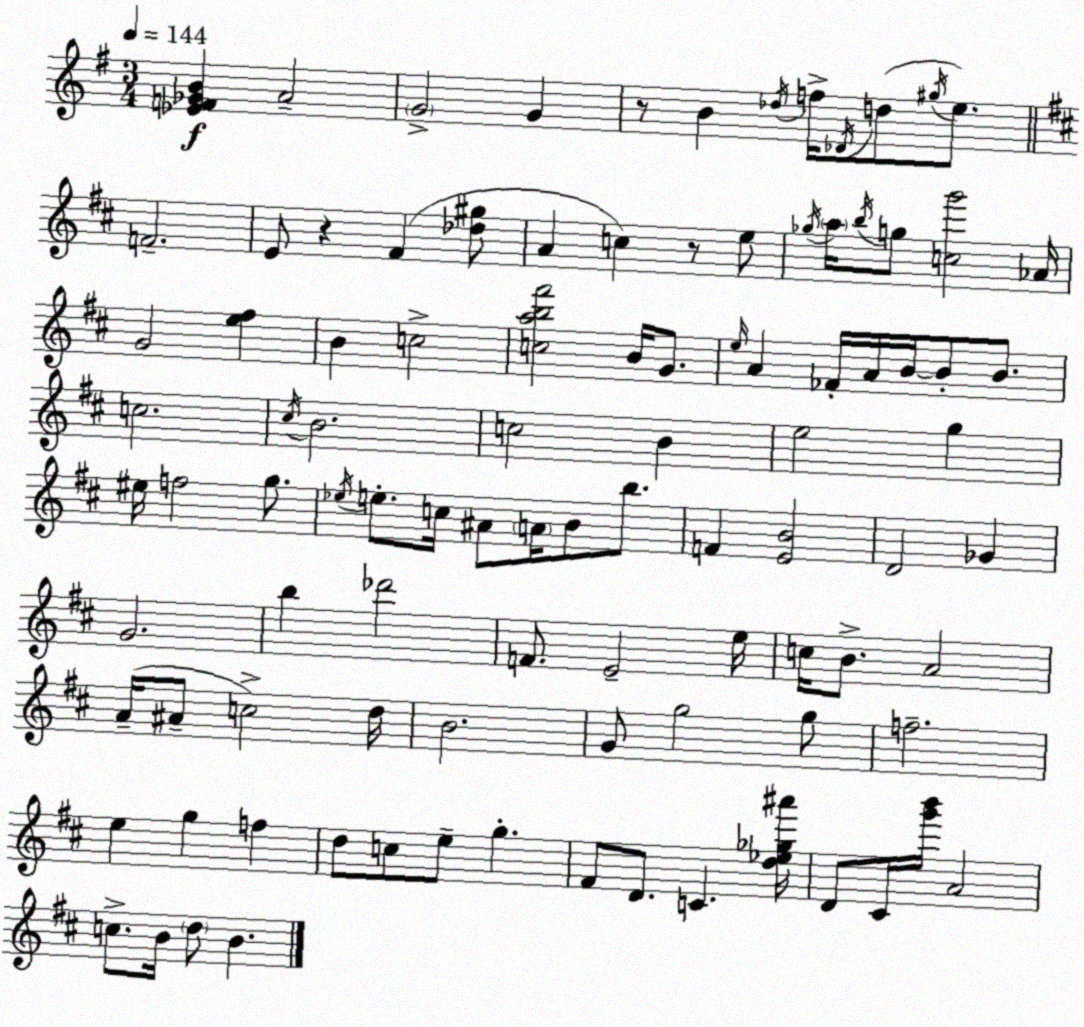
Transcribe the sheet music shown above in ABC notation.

X:1
T:
M:3/4
L:1/8
Q:1/4=144
K:Em
!f![_E=F_GB]2 !tenuto!A4 | !accent!G4 G2 | z B2 {/_d/2} !accent!=f/2 {/_D/2} (=d {/^g/2} e3/2) ||
K:Bm
!tenuto!=F6 | E z2 (F2 [_d^g] | A2 =c2) z e | {/_g/2} a/2 {/b/2} =g [=c=g']4 _A/2 |
G4 [ef]2 | B2 !accent!=c4 | [=cabf']4 B/2 G3/2 | {e/2} A2 ._F/2 A/2 B/2- .B B3/2 |
=c6 | {/c/2} B6 | =c4 B2 | e4 g2 |
^e/2 =f4 g3/2 | {/_e/2} .=e3/2 =c/2 ^A =A/2 B b3/2 | =F2 [EB]4 | D4 _G2 |
G6 | b2 _d'4 | =F3/2 !tenuto!E4 e/2 | =c/2 !accent!B3/2 A4 |
(!tenuto!A/2 !tenuto!^A !accent!=c4) d/2 | B6 | G g4 g | !tenuto!=f6 |
e2 g2 =f2 | d =c !tenuto!e .g3 | F D3/2 =C3 [d_e_g^a']/2 | D C/2 [g'b']/2 A4 |
!accent!=c3/2 B/2 d B3 |]